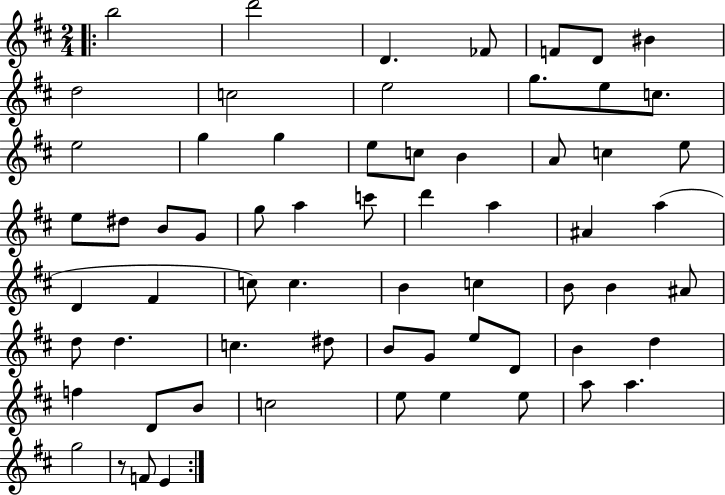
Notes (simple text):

B5/h D6/h D4/q. Fb4/e F4/e D4/e B#4/q D5/h C5/h E5/h G5/e. E5/e C5/e. E5/h G5/q G5/q E5/e C5/e B4/q A4/e C5/q E5/e E5/e D#5/e B4/e G4/e G5/e A5/q C6/e D6/q A5/q A#4/q A5/q D4/q F#4/q C5/e C5/q. B4/q C5/q B4/e B4/q A#4/e D5/e D5/q. C5/q. D#5/e B4/e G4/e E5/e D4/e B4/q D5/q F5/q D4/e B4/e C5/h E5/e E5/q E5/e A5/e A5/q. G5/h R/e F4/e E4/q